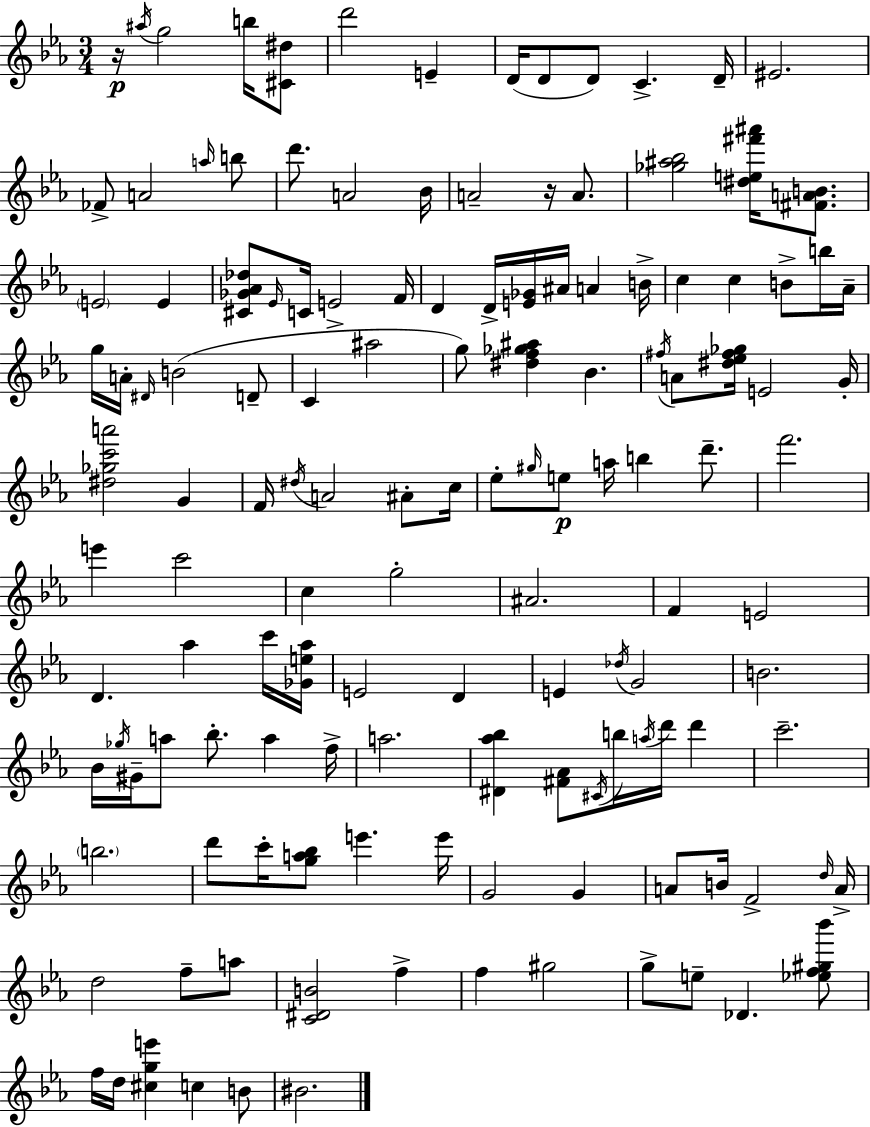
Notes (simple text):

R/s {A#5/s} G5/h B5/s [C#4,D#5]/e D6/h E4/q D4/s D4/e D4/e C4/q. D4/s E#4/h. Fb4/e A4/h {A5/s} B5/e D6/e. A4/h Bb4/s A4/h R/s A4/e. [Gb5,A#5,Bb5]/h [D#5,E5,F#6,A#6]/s [F#4,A4,B4]/e. E4/h E4/q [C#4,Gb4,Ab4,Db5]/e {Eb4/s} C4/s E4/h F4/s D4/q D4/s [E4,Gb4]/s A#4/s A4/q B4/s C5/q C5/q B4/e B5/s Ab4/s G5/s A4/s {D#4/s} B4/h D4/e C4/q A#5/h G5/e [D#5,F5,Gb5,A#5]/q Bb4/q. {F#5/s} A4/e [D#5,Eb5,F#5,Gb5]/s E4/h G4/s [D#5,Gb5,C6,A6]/h G4/q F4/s {D#5/s} A4/h A#4/e C5/s Eb5/e {G#5/s} E5/e A5/s B5/q D6/e. F6/h. E6/q C6/h C5/q G5/h A#4/h. F4/q E4/h D4/q. Ab5/q C6/s [Gb4,E5,Ab5]/s E4/h D4/q E4/q {Db5/s} G4/h B4/h. Bb4/s {Gb5/s} G#4/s A5/e Bb5/e. A5/q F5/s A5/h. [D#4,Ab5,Bb5]/q [F#4,Ab4]/e {C#4/s} B5/s {A5/s} D6/s D6/q C6/h. B5/h. D6/e C6/s [G5,A5,Bb5]/e E6/q. E6/s G4/h G4/q A4/e B4/s F4/h {D5/s} A4/s D5/h F5/e A5/e [C4,D#4,B4]/h F5/q F5/q G#5/h G5/e E5/e Db4/q. [Eb5,F5,G#5,Bb6]/e F5/s D5/s [C#5,G5,E6]/q C5/q B4/e B#4/h.